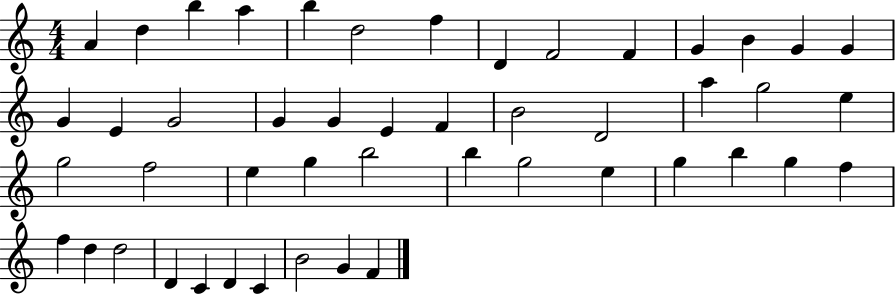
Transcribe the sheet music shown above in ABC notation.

X:1
T:
M:4/4
L:1/8
K:C
A2 d2 b2 a2 | b2 d4 f2 | D2 F4 F2 | G2 B2 G2 G2 |
G2 E2 G4 | G2 G2 E2 F2 | B4 D4 | a2 g4 e2 |
g4 f4 | e2 g2 b4 | b2 g4 e2 | g2 b2 g2 f2 |
f2 d2 d4 | D2 C2 D2 C2 | B4 G2 F2 |]